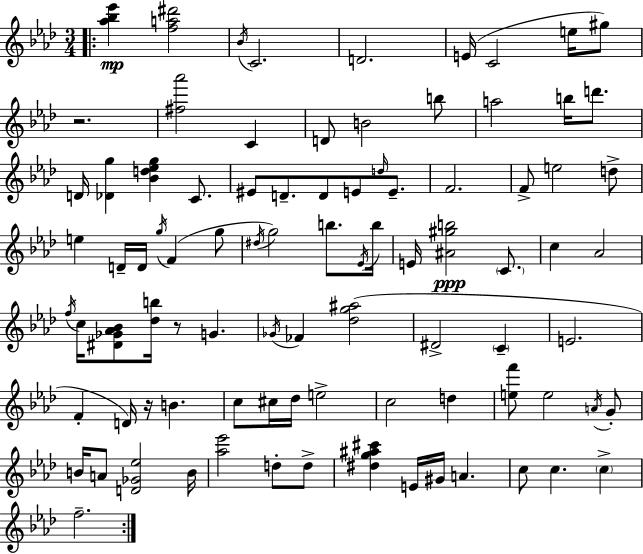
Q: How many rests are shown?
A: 3